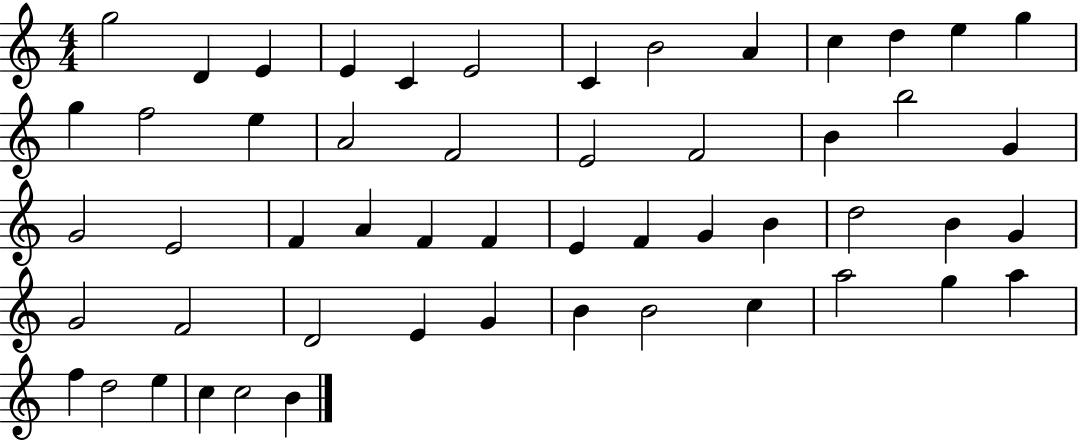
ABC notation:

X:1
T:
M:4/4
L:1/8
K:C
g4 D2 E2 | E2 C2 E4 | C2 B4 A2 | c2 d2 e2 g2 |
g2 f4 e2 | A4 F4 | E4 F4 | B2 b4 G2 |
G4 E4 | F2 A2 F2 F2 | E2 F2 G2 B2 | d4 B2 G2 |
G4 F4 | D4 E2 G2 | B2 B4 c2 | a4 g2 a2 |
f2 d4 e2 | c2 c4 B2 |]